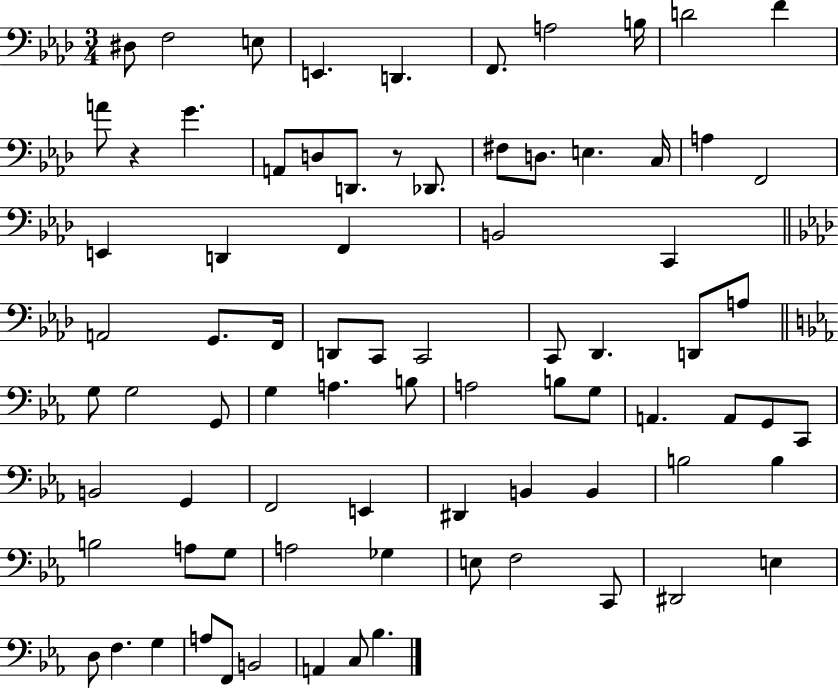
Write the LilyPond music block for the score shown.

{
  \clef bass
  \numericTimeSignature
  \time 3/4
  \key aes \major
  dis8 f2 e8 | e,4. d,4. | f,8. a2 b16 | d'2 f'4 | \break a'8 r4 g'4. | a,8 d8 d,8. r8 des,8. | fis8 d8. e4. c16 | a4 f,2 | \break e,4 d,4 f,4 | b,2 c,4 | \bar "||" \break \key f \minor a,2 g,8. f,16 | d,8 c,8 c,2 | c,8 des,4. d,8 a8 | \bar "||" \break \key ees \major g8 g2 g,8 | g4 a4. b8 | a2 b8 g8 | a,4. a,8 g,8 c,8 | \break b,2 g,4 | f,2 e,4 | dis,4 b,4 b,4 | b2 b4 | \break b2 a8 g8 | a2 ges4 | e8 f2 c,8 | dis,2 e4 | \break d8 f4. g4 | a8 f,8 b,2 | a,4 c8 bes4. | \bar "|."
}